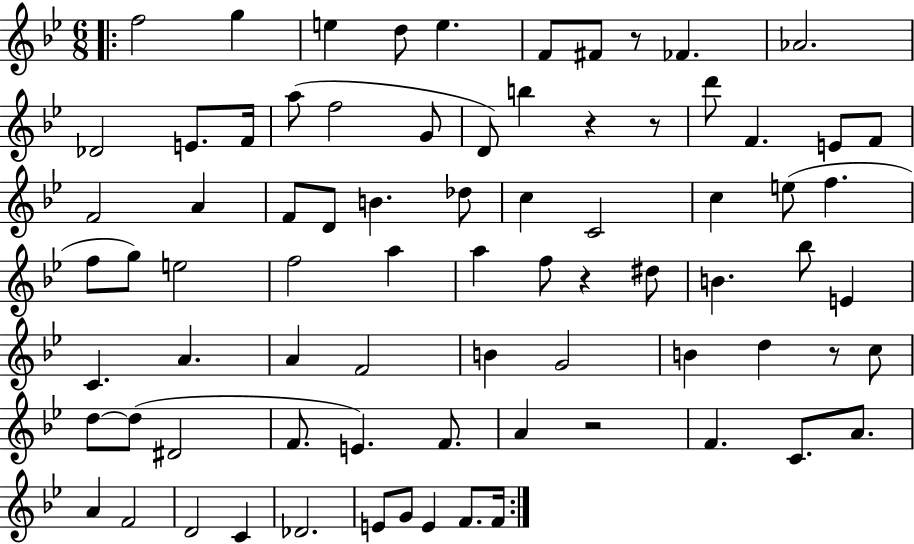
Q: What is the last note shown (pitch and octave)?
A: F4